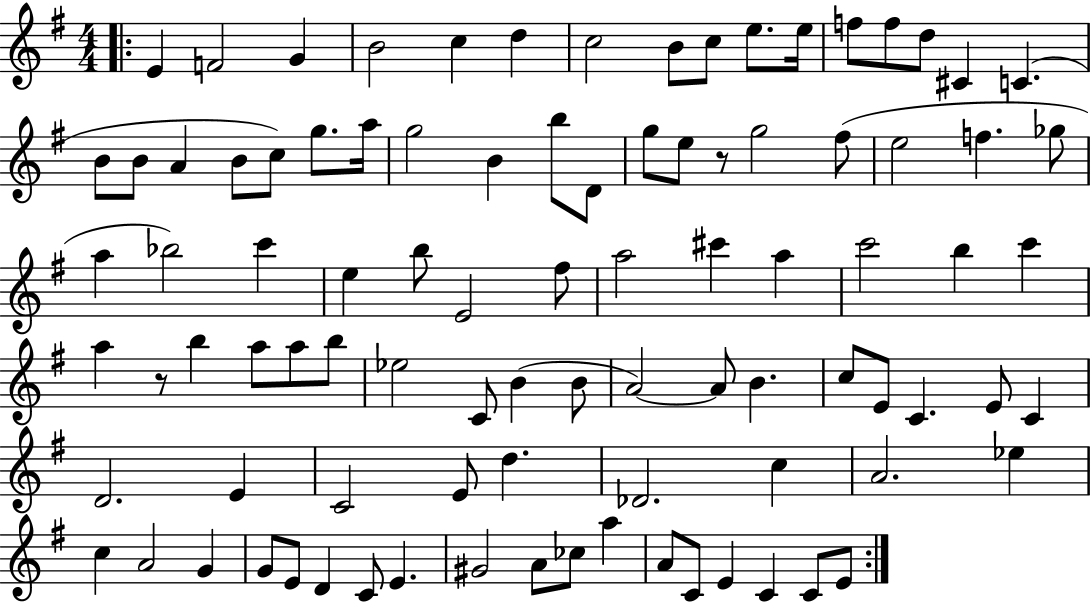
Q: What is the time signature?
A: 4/4